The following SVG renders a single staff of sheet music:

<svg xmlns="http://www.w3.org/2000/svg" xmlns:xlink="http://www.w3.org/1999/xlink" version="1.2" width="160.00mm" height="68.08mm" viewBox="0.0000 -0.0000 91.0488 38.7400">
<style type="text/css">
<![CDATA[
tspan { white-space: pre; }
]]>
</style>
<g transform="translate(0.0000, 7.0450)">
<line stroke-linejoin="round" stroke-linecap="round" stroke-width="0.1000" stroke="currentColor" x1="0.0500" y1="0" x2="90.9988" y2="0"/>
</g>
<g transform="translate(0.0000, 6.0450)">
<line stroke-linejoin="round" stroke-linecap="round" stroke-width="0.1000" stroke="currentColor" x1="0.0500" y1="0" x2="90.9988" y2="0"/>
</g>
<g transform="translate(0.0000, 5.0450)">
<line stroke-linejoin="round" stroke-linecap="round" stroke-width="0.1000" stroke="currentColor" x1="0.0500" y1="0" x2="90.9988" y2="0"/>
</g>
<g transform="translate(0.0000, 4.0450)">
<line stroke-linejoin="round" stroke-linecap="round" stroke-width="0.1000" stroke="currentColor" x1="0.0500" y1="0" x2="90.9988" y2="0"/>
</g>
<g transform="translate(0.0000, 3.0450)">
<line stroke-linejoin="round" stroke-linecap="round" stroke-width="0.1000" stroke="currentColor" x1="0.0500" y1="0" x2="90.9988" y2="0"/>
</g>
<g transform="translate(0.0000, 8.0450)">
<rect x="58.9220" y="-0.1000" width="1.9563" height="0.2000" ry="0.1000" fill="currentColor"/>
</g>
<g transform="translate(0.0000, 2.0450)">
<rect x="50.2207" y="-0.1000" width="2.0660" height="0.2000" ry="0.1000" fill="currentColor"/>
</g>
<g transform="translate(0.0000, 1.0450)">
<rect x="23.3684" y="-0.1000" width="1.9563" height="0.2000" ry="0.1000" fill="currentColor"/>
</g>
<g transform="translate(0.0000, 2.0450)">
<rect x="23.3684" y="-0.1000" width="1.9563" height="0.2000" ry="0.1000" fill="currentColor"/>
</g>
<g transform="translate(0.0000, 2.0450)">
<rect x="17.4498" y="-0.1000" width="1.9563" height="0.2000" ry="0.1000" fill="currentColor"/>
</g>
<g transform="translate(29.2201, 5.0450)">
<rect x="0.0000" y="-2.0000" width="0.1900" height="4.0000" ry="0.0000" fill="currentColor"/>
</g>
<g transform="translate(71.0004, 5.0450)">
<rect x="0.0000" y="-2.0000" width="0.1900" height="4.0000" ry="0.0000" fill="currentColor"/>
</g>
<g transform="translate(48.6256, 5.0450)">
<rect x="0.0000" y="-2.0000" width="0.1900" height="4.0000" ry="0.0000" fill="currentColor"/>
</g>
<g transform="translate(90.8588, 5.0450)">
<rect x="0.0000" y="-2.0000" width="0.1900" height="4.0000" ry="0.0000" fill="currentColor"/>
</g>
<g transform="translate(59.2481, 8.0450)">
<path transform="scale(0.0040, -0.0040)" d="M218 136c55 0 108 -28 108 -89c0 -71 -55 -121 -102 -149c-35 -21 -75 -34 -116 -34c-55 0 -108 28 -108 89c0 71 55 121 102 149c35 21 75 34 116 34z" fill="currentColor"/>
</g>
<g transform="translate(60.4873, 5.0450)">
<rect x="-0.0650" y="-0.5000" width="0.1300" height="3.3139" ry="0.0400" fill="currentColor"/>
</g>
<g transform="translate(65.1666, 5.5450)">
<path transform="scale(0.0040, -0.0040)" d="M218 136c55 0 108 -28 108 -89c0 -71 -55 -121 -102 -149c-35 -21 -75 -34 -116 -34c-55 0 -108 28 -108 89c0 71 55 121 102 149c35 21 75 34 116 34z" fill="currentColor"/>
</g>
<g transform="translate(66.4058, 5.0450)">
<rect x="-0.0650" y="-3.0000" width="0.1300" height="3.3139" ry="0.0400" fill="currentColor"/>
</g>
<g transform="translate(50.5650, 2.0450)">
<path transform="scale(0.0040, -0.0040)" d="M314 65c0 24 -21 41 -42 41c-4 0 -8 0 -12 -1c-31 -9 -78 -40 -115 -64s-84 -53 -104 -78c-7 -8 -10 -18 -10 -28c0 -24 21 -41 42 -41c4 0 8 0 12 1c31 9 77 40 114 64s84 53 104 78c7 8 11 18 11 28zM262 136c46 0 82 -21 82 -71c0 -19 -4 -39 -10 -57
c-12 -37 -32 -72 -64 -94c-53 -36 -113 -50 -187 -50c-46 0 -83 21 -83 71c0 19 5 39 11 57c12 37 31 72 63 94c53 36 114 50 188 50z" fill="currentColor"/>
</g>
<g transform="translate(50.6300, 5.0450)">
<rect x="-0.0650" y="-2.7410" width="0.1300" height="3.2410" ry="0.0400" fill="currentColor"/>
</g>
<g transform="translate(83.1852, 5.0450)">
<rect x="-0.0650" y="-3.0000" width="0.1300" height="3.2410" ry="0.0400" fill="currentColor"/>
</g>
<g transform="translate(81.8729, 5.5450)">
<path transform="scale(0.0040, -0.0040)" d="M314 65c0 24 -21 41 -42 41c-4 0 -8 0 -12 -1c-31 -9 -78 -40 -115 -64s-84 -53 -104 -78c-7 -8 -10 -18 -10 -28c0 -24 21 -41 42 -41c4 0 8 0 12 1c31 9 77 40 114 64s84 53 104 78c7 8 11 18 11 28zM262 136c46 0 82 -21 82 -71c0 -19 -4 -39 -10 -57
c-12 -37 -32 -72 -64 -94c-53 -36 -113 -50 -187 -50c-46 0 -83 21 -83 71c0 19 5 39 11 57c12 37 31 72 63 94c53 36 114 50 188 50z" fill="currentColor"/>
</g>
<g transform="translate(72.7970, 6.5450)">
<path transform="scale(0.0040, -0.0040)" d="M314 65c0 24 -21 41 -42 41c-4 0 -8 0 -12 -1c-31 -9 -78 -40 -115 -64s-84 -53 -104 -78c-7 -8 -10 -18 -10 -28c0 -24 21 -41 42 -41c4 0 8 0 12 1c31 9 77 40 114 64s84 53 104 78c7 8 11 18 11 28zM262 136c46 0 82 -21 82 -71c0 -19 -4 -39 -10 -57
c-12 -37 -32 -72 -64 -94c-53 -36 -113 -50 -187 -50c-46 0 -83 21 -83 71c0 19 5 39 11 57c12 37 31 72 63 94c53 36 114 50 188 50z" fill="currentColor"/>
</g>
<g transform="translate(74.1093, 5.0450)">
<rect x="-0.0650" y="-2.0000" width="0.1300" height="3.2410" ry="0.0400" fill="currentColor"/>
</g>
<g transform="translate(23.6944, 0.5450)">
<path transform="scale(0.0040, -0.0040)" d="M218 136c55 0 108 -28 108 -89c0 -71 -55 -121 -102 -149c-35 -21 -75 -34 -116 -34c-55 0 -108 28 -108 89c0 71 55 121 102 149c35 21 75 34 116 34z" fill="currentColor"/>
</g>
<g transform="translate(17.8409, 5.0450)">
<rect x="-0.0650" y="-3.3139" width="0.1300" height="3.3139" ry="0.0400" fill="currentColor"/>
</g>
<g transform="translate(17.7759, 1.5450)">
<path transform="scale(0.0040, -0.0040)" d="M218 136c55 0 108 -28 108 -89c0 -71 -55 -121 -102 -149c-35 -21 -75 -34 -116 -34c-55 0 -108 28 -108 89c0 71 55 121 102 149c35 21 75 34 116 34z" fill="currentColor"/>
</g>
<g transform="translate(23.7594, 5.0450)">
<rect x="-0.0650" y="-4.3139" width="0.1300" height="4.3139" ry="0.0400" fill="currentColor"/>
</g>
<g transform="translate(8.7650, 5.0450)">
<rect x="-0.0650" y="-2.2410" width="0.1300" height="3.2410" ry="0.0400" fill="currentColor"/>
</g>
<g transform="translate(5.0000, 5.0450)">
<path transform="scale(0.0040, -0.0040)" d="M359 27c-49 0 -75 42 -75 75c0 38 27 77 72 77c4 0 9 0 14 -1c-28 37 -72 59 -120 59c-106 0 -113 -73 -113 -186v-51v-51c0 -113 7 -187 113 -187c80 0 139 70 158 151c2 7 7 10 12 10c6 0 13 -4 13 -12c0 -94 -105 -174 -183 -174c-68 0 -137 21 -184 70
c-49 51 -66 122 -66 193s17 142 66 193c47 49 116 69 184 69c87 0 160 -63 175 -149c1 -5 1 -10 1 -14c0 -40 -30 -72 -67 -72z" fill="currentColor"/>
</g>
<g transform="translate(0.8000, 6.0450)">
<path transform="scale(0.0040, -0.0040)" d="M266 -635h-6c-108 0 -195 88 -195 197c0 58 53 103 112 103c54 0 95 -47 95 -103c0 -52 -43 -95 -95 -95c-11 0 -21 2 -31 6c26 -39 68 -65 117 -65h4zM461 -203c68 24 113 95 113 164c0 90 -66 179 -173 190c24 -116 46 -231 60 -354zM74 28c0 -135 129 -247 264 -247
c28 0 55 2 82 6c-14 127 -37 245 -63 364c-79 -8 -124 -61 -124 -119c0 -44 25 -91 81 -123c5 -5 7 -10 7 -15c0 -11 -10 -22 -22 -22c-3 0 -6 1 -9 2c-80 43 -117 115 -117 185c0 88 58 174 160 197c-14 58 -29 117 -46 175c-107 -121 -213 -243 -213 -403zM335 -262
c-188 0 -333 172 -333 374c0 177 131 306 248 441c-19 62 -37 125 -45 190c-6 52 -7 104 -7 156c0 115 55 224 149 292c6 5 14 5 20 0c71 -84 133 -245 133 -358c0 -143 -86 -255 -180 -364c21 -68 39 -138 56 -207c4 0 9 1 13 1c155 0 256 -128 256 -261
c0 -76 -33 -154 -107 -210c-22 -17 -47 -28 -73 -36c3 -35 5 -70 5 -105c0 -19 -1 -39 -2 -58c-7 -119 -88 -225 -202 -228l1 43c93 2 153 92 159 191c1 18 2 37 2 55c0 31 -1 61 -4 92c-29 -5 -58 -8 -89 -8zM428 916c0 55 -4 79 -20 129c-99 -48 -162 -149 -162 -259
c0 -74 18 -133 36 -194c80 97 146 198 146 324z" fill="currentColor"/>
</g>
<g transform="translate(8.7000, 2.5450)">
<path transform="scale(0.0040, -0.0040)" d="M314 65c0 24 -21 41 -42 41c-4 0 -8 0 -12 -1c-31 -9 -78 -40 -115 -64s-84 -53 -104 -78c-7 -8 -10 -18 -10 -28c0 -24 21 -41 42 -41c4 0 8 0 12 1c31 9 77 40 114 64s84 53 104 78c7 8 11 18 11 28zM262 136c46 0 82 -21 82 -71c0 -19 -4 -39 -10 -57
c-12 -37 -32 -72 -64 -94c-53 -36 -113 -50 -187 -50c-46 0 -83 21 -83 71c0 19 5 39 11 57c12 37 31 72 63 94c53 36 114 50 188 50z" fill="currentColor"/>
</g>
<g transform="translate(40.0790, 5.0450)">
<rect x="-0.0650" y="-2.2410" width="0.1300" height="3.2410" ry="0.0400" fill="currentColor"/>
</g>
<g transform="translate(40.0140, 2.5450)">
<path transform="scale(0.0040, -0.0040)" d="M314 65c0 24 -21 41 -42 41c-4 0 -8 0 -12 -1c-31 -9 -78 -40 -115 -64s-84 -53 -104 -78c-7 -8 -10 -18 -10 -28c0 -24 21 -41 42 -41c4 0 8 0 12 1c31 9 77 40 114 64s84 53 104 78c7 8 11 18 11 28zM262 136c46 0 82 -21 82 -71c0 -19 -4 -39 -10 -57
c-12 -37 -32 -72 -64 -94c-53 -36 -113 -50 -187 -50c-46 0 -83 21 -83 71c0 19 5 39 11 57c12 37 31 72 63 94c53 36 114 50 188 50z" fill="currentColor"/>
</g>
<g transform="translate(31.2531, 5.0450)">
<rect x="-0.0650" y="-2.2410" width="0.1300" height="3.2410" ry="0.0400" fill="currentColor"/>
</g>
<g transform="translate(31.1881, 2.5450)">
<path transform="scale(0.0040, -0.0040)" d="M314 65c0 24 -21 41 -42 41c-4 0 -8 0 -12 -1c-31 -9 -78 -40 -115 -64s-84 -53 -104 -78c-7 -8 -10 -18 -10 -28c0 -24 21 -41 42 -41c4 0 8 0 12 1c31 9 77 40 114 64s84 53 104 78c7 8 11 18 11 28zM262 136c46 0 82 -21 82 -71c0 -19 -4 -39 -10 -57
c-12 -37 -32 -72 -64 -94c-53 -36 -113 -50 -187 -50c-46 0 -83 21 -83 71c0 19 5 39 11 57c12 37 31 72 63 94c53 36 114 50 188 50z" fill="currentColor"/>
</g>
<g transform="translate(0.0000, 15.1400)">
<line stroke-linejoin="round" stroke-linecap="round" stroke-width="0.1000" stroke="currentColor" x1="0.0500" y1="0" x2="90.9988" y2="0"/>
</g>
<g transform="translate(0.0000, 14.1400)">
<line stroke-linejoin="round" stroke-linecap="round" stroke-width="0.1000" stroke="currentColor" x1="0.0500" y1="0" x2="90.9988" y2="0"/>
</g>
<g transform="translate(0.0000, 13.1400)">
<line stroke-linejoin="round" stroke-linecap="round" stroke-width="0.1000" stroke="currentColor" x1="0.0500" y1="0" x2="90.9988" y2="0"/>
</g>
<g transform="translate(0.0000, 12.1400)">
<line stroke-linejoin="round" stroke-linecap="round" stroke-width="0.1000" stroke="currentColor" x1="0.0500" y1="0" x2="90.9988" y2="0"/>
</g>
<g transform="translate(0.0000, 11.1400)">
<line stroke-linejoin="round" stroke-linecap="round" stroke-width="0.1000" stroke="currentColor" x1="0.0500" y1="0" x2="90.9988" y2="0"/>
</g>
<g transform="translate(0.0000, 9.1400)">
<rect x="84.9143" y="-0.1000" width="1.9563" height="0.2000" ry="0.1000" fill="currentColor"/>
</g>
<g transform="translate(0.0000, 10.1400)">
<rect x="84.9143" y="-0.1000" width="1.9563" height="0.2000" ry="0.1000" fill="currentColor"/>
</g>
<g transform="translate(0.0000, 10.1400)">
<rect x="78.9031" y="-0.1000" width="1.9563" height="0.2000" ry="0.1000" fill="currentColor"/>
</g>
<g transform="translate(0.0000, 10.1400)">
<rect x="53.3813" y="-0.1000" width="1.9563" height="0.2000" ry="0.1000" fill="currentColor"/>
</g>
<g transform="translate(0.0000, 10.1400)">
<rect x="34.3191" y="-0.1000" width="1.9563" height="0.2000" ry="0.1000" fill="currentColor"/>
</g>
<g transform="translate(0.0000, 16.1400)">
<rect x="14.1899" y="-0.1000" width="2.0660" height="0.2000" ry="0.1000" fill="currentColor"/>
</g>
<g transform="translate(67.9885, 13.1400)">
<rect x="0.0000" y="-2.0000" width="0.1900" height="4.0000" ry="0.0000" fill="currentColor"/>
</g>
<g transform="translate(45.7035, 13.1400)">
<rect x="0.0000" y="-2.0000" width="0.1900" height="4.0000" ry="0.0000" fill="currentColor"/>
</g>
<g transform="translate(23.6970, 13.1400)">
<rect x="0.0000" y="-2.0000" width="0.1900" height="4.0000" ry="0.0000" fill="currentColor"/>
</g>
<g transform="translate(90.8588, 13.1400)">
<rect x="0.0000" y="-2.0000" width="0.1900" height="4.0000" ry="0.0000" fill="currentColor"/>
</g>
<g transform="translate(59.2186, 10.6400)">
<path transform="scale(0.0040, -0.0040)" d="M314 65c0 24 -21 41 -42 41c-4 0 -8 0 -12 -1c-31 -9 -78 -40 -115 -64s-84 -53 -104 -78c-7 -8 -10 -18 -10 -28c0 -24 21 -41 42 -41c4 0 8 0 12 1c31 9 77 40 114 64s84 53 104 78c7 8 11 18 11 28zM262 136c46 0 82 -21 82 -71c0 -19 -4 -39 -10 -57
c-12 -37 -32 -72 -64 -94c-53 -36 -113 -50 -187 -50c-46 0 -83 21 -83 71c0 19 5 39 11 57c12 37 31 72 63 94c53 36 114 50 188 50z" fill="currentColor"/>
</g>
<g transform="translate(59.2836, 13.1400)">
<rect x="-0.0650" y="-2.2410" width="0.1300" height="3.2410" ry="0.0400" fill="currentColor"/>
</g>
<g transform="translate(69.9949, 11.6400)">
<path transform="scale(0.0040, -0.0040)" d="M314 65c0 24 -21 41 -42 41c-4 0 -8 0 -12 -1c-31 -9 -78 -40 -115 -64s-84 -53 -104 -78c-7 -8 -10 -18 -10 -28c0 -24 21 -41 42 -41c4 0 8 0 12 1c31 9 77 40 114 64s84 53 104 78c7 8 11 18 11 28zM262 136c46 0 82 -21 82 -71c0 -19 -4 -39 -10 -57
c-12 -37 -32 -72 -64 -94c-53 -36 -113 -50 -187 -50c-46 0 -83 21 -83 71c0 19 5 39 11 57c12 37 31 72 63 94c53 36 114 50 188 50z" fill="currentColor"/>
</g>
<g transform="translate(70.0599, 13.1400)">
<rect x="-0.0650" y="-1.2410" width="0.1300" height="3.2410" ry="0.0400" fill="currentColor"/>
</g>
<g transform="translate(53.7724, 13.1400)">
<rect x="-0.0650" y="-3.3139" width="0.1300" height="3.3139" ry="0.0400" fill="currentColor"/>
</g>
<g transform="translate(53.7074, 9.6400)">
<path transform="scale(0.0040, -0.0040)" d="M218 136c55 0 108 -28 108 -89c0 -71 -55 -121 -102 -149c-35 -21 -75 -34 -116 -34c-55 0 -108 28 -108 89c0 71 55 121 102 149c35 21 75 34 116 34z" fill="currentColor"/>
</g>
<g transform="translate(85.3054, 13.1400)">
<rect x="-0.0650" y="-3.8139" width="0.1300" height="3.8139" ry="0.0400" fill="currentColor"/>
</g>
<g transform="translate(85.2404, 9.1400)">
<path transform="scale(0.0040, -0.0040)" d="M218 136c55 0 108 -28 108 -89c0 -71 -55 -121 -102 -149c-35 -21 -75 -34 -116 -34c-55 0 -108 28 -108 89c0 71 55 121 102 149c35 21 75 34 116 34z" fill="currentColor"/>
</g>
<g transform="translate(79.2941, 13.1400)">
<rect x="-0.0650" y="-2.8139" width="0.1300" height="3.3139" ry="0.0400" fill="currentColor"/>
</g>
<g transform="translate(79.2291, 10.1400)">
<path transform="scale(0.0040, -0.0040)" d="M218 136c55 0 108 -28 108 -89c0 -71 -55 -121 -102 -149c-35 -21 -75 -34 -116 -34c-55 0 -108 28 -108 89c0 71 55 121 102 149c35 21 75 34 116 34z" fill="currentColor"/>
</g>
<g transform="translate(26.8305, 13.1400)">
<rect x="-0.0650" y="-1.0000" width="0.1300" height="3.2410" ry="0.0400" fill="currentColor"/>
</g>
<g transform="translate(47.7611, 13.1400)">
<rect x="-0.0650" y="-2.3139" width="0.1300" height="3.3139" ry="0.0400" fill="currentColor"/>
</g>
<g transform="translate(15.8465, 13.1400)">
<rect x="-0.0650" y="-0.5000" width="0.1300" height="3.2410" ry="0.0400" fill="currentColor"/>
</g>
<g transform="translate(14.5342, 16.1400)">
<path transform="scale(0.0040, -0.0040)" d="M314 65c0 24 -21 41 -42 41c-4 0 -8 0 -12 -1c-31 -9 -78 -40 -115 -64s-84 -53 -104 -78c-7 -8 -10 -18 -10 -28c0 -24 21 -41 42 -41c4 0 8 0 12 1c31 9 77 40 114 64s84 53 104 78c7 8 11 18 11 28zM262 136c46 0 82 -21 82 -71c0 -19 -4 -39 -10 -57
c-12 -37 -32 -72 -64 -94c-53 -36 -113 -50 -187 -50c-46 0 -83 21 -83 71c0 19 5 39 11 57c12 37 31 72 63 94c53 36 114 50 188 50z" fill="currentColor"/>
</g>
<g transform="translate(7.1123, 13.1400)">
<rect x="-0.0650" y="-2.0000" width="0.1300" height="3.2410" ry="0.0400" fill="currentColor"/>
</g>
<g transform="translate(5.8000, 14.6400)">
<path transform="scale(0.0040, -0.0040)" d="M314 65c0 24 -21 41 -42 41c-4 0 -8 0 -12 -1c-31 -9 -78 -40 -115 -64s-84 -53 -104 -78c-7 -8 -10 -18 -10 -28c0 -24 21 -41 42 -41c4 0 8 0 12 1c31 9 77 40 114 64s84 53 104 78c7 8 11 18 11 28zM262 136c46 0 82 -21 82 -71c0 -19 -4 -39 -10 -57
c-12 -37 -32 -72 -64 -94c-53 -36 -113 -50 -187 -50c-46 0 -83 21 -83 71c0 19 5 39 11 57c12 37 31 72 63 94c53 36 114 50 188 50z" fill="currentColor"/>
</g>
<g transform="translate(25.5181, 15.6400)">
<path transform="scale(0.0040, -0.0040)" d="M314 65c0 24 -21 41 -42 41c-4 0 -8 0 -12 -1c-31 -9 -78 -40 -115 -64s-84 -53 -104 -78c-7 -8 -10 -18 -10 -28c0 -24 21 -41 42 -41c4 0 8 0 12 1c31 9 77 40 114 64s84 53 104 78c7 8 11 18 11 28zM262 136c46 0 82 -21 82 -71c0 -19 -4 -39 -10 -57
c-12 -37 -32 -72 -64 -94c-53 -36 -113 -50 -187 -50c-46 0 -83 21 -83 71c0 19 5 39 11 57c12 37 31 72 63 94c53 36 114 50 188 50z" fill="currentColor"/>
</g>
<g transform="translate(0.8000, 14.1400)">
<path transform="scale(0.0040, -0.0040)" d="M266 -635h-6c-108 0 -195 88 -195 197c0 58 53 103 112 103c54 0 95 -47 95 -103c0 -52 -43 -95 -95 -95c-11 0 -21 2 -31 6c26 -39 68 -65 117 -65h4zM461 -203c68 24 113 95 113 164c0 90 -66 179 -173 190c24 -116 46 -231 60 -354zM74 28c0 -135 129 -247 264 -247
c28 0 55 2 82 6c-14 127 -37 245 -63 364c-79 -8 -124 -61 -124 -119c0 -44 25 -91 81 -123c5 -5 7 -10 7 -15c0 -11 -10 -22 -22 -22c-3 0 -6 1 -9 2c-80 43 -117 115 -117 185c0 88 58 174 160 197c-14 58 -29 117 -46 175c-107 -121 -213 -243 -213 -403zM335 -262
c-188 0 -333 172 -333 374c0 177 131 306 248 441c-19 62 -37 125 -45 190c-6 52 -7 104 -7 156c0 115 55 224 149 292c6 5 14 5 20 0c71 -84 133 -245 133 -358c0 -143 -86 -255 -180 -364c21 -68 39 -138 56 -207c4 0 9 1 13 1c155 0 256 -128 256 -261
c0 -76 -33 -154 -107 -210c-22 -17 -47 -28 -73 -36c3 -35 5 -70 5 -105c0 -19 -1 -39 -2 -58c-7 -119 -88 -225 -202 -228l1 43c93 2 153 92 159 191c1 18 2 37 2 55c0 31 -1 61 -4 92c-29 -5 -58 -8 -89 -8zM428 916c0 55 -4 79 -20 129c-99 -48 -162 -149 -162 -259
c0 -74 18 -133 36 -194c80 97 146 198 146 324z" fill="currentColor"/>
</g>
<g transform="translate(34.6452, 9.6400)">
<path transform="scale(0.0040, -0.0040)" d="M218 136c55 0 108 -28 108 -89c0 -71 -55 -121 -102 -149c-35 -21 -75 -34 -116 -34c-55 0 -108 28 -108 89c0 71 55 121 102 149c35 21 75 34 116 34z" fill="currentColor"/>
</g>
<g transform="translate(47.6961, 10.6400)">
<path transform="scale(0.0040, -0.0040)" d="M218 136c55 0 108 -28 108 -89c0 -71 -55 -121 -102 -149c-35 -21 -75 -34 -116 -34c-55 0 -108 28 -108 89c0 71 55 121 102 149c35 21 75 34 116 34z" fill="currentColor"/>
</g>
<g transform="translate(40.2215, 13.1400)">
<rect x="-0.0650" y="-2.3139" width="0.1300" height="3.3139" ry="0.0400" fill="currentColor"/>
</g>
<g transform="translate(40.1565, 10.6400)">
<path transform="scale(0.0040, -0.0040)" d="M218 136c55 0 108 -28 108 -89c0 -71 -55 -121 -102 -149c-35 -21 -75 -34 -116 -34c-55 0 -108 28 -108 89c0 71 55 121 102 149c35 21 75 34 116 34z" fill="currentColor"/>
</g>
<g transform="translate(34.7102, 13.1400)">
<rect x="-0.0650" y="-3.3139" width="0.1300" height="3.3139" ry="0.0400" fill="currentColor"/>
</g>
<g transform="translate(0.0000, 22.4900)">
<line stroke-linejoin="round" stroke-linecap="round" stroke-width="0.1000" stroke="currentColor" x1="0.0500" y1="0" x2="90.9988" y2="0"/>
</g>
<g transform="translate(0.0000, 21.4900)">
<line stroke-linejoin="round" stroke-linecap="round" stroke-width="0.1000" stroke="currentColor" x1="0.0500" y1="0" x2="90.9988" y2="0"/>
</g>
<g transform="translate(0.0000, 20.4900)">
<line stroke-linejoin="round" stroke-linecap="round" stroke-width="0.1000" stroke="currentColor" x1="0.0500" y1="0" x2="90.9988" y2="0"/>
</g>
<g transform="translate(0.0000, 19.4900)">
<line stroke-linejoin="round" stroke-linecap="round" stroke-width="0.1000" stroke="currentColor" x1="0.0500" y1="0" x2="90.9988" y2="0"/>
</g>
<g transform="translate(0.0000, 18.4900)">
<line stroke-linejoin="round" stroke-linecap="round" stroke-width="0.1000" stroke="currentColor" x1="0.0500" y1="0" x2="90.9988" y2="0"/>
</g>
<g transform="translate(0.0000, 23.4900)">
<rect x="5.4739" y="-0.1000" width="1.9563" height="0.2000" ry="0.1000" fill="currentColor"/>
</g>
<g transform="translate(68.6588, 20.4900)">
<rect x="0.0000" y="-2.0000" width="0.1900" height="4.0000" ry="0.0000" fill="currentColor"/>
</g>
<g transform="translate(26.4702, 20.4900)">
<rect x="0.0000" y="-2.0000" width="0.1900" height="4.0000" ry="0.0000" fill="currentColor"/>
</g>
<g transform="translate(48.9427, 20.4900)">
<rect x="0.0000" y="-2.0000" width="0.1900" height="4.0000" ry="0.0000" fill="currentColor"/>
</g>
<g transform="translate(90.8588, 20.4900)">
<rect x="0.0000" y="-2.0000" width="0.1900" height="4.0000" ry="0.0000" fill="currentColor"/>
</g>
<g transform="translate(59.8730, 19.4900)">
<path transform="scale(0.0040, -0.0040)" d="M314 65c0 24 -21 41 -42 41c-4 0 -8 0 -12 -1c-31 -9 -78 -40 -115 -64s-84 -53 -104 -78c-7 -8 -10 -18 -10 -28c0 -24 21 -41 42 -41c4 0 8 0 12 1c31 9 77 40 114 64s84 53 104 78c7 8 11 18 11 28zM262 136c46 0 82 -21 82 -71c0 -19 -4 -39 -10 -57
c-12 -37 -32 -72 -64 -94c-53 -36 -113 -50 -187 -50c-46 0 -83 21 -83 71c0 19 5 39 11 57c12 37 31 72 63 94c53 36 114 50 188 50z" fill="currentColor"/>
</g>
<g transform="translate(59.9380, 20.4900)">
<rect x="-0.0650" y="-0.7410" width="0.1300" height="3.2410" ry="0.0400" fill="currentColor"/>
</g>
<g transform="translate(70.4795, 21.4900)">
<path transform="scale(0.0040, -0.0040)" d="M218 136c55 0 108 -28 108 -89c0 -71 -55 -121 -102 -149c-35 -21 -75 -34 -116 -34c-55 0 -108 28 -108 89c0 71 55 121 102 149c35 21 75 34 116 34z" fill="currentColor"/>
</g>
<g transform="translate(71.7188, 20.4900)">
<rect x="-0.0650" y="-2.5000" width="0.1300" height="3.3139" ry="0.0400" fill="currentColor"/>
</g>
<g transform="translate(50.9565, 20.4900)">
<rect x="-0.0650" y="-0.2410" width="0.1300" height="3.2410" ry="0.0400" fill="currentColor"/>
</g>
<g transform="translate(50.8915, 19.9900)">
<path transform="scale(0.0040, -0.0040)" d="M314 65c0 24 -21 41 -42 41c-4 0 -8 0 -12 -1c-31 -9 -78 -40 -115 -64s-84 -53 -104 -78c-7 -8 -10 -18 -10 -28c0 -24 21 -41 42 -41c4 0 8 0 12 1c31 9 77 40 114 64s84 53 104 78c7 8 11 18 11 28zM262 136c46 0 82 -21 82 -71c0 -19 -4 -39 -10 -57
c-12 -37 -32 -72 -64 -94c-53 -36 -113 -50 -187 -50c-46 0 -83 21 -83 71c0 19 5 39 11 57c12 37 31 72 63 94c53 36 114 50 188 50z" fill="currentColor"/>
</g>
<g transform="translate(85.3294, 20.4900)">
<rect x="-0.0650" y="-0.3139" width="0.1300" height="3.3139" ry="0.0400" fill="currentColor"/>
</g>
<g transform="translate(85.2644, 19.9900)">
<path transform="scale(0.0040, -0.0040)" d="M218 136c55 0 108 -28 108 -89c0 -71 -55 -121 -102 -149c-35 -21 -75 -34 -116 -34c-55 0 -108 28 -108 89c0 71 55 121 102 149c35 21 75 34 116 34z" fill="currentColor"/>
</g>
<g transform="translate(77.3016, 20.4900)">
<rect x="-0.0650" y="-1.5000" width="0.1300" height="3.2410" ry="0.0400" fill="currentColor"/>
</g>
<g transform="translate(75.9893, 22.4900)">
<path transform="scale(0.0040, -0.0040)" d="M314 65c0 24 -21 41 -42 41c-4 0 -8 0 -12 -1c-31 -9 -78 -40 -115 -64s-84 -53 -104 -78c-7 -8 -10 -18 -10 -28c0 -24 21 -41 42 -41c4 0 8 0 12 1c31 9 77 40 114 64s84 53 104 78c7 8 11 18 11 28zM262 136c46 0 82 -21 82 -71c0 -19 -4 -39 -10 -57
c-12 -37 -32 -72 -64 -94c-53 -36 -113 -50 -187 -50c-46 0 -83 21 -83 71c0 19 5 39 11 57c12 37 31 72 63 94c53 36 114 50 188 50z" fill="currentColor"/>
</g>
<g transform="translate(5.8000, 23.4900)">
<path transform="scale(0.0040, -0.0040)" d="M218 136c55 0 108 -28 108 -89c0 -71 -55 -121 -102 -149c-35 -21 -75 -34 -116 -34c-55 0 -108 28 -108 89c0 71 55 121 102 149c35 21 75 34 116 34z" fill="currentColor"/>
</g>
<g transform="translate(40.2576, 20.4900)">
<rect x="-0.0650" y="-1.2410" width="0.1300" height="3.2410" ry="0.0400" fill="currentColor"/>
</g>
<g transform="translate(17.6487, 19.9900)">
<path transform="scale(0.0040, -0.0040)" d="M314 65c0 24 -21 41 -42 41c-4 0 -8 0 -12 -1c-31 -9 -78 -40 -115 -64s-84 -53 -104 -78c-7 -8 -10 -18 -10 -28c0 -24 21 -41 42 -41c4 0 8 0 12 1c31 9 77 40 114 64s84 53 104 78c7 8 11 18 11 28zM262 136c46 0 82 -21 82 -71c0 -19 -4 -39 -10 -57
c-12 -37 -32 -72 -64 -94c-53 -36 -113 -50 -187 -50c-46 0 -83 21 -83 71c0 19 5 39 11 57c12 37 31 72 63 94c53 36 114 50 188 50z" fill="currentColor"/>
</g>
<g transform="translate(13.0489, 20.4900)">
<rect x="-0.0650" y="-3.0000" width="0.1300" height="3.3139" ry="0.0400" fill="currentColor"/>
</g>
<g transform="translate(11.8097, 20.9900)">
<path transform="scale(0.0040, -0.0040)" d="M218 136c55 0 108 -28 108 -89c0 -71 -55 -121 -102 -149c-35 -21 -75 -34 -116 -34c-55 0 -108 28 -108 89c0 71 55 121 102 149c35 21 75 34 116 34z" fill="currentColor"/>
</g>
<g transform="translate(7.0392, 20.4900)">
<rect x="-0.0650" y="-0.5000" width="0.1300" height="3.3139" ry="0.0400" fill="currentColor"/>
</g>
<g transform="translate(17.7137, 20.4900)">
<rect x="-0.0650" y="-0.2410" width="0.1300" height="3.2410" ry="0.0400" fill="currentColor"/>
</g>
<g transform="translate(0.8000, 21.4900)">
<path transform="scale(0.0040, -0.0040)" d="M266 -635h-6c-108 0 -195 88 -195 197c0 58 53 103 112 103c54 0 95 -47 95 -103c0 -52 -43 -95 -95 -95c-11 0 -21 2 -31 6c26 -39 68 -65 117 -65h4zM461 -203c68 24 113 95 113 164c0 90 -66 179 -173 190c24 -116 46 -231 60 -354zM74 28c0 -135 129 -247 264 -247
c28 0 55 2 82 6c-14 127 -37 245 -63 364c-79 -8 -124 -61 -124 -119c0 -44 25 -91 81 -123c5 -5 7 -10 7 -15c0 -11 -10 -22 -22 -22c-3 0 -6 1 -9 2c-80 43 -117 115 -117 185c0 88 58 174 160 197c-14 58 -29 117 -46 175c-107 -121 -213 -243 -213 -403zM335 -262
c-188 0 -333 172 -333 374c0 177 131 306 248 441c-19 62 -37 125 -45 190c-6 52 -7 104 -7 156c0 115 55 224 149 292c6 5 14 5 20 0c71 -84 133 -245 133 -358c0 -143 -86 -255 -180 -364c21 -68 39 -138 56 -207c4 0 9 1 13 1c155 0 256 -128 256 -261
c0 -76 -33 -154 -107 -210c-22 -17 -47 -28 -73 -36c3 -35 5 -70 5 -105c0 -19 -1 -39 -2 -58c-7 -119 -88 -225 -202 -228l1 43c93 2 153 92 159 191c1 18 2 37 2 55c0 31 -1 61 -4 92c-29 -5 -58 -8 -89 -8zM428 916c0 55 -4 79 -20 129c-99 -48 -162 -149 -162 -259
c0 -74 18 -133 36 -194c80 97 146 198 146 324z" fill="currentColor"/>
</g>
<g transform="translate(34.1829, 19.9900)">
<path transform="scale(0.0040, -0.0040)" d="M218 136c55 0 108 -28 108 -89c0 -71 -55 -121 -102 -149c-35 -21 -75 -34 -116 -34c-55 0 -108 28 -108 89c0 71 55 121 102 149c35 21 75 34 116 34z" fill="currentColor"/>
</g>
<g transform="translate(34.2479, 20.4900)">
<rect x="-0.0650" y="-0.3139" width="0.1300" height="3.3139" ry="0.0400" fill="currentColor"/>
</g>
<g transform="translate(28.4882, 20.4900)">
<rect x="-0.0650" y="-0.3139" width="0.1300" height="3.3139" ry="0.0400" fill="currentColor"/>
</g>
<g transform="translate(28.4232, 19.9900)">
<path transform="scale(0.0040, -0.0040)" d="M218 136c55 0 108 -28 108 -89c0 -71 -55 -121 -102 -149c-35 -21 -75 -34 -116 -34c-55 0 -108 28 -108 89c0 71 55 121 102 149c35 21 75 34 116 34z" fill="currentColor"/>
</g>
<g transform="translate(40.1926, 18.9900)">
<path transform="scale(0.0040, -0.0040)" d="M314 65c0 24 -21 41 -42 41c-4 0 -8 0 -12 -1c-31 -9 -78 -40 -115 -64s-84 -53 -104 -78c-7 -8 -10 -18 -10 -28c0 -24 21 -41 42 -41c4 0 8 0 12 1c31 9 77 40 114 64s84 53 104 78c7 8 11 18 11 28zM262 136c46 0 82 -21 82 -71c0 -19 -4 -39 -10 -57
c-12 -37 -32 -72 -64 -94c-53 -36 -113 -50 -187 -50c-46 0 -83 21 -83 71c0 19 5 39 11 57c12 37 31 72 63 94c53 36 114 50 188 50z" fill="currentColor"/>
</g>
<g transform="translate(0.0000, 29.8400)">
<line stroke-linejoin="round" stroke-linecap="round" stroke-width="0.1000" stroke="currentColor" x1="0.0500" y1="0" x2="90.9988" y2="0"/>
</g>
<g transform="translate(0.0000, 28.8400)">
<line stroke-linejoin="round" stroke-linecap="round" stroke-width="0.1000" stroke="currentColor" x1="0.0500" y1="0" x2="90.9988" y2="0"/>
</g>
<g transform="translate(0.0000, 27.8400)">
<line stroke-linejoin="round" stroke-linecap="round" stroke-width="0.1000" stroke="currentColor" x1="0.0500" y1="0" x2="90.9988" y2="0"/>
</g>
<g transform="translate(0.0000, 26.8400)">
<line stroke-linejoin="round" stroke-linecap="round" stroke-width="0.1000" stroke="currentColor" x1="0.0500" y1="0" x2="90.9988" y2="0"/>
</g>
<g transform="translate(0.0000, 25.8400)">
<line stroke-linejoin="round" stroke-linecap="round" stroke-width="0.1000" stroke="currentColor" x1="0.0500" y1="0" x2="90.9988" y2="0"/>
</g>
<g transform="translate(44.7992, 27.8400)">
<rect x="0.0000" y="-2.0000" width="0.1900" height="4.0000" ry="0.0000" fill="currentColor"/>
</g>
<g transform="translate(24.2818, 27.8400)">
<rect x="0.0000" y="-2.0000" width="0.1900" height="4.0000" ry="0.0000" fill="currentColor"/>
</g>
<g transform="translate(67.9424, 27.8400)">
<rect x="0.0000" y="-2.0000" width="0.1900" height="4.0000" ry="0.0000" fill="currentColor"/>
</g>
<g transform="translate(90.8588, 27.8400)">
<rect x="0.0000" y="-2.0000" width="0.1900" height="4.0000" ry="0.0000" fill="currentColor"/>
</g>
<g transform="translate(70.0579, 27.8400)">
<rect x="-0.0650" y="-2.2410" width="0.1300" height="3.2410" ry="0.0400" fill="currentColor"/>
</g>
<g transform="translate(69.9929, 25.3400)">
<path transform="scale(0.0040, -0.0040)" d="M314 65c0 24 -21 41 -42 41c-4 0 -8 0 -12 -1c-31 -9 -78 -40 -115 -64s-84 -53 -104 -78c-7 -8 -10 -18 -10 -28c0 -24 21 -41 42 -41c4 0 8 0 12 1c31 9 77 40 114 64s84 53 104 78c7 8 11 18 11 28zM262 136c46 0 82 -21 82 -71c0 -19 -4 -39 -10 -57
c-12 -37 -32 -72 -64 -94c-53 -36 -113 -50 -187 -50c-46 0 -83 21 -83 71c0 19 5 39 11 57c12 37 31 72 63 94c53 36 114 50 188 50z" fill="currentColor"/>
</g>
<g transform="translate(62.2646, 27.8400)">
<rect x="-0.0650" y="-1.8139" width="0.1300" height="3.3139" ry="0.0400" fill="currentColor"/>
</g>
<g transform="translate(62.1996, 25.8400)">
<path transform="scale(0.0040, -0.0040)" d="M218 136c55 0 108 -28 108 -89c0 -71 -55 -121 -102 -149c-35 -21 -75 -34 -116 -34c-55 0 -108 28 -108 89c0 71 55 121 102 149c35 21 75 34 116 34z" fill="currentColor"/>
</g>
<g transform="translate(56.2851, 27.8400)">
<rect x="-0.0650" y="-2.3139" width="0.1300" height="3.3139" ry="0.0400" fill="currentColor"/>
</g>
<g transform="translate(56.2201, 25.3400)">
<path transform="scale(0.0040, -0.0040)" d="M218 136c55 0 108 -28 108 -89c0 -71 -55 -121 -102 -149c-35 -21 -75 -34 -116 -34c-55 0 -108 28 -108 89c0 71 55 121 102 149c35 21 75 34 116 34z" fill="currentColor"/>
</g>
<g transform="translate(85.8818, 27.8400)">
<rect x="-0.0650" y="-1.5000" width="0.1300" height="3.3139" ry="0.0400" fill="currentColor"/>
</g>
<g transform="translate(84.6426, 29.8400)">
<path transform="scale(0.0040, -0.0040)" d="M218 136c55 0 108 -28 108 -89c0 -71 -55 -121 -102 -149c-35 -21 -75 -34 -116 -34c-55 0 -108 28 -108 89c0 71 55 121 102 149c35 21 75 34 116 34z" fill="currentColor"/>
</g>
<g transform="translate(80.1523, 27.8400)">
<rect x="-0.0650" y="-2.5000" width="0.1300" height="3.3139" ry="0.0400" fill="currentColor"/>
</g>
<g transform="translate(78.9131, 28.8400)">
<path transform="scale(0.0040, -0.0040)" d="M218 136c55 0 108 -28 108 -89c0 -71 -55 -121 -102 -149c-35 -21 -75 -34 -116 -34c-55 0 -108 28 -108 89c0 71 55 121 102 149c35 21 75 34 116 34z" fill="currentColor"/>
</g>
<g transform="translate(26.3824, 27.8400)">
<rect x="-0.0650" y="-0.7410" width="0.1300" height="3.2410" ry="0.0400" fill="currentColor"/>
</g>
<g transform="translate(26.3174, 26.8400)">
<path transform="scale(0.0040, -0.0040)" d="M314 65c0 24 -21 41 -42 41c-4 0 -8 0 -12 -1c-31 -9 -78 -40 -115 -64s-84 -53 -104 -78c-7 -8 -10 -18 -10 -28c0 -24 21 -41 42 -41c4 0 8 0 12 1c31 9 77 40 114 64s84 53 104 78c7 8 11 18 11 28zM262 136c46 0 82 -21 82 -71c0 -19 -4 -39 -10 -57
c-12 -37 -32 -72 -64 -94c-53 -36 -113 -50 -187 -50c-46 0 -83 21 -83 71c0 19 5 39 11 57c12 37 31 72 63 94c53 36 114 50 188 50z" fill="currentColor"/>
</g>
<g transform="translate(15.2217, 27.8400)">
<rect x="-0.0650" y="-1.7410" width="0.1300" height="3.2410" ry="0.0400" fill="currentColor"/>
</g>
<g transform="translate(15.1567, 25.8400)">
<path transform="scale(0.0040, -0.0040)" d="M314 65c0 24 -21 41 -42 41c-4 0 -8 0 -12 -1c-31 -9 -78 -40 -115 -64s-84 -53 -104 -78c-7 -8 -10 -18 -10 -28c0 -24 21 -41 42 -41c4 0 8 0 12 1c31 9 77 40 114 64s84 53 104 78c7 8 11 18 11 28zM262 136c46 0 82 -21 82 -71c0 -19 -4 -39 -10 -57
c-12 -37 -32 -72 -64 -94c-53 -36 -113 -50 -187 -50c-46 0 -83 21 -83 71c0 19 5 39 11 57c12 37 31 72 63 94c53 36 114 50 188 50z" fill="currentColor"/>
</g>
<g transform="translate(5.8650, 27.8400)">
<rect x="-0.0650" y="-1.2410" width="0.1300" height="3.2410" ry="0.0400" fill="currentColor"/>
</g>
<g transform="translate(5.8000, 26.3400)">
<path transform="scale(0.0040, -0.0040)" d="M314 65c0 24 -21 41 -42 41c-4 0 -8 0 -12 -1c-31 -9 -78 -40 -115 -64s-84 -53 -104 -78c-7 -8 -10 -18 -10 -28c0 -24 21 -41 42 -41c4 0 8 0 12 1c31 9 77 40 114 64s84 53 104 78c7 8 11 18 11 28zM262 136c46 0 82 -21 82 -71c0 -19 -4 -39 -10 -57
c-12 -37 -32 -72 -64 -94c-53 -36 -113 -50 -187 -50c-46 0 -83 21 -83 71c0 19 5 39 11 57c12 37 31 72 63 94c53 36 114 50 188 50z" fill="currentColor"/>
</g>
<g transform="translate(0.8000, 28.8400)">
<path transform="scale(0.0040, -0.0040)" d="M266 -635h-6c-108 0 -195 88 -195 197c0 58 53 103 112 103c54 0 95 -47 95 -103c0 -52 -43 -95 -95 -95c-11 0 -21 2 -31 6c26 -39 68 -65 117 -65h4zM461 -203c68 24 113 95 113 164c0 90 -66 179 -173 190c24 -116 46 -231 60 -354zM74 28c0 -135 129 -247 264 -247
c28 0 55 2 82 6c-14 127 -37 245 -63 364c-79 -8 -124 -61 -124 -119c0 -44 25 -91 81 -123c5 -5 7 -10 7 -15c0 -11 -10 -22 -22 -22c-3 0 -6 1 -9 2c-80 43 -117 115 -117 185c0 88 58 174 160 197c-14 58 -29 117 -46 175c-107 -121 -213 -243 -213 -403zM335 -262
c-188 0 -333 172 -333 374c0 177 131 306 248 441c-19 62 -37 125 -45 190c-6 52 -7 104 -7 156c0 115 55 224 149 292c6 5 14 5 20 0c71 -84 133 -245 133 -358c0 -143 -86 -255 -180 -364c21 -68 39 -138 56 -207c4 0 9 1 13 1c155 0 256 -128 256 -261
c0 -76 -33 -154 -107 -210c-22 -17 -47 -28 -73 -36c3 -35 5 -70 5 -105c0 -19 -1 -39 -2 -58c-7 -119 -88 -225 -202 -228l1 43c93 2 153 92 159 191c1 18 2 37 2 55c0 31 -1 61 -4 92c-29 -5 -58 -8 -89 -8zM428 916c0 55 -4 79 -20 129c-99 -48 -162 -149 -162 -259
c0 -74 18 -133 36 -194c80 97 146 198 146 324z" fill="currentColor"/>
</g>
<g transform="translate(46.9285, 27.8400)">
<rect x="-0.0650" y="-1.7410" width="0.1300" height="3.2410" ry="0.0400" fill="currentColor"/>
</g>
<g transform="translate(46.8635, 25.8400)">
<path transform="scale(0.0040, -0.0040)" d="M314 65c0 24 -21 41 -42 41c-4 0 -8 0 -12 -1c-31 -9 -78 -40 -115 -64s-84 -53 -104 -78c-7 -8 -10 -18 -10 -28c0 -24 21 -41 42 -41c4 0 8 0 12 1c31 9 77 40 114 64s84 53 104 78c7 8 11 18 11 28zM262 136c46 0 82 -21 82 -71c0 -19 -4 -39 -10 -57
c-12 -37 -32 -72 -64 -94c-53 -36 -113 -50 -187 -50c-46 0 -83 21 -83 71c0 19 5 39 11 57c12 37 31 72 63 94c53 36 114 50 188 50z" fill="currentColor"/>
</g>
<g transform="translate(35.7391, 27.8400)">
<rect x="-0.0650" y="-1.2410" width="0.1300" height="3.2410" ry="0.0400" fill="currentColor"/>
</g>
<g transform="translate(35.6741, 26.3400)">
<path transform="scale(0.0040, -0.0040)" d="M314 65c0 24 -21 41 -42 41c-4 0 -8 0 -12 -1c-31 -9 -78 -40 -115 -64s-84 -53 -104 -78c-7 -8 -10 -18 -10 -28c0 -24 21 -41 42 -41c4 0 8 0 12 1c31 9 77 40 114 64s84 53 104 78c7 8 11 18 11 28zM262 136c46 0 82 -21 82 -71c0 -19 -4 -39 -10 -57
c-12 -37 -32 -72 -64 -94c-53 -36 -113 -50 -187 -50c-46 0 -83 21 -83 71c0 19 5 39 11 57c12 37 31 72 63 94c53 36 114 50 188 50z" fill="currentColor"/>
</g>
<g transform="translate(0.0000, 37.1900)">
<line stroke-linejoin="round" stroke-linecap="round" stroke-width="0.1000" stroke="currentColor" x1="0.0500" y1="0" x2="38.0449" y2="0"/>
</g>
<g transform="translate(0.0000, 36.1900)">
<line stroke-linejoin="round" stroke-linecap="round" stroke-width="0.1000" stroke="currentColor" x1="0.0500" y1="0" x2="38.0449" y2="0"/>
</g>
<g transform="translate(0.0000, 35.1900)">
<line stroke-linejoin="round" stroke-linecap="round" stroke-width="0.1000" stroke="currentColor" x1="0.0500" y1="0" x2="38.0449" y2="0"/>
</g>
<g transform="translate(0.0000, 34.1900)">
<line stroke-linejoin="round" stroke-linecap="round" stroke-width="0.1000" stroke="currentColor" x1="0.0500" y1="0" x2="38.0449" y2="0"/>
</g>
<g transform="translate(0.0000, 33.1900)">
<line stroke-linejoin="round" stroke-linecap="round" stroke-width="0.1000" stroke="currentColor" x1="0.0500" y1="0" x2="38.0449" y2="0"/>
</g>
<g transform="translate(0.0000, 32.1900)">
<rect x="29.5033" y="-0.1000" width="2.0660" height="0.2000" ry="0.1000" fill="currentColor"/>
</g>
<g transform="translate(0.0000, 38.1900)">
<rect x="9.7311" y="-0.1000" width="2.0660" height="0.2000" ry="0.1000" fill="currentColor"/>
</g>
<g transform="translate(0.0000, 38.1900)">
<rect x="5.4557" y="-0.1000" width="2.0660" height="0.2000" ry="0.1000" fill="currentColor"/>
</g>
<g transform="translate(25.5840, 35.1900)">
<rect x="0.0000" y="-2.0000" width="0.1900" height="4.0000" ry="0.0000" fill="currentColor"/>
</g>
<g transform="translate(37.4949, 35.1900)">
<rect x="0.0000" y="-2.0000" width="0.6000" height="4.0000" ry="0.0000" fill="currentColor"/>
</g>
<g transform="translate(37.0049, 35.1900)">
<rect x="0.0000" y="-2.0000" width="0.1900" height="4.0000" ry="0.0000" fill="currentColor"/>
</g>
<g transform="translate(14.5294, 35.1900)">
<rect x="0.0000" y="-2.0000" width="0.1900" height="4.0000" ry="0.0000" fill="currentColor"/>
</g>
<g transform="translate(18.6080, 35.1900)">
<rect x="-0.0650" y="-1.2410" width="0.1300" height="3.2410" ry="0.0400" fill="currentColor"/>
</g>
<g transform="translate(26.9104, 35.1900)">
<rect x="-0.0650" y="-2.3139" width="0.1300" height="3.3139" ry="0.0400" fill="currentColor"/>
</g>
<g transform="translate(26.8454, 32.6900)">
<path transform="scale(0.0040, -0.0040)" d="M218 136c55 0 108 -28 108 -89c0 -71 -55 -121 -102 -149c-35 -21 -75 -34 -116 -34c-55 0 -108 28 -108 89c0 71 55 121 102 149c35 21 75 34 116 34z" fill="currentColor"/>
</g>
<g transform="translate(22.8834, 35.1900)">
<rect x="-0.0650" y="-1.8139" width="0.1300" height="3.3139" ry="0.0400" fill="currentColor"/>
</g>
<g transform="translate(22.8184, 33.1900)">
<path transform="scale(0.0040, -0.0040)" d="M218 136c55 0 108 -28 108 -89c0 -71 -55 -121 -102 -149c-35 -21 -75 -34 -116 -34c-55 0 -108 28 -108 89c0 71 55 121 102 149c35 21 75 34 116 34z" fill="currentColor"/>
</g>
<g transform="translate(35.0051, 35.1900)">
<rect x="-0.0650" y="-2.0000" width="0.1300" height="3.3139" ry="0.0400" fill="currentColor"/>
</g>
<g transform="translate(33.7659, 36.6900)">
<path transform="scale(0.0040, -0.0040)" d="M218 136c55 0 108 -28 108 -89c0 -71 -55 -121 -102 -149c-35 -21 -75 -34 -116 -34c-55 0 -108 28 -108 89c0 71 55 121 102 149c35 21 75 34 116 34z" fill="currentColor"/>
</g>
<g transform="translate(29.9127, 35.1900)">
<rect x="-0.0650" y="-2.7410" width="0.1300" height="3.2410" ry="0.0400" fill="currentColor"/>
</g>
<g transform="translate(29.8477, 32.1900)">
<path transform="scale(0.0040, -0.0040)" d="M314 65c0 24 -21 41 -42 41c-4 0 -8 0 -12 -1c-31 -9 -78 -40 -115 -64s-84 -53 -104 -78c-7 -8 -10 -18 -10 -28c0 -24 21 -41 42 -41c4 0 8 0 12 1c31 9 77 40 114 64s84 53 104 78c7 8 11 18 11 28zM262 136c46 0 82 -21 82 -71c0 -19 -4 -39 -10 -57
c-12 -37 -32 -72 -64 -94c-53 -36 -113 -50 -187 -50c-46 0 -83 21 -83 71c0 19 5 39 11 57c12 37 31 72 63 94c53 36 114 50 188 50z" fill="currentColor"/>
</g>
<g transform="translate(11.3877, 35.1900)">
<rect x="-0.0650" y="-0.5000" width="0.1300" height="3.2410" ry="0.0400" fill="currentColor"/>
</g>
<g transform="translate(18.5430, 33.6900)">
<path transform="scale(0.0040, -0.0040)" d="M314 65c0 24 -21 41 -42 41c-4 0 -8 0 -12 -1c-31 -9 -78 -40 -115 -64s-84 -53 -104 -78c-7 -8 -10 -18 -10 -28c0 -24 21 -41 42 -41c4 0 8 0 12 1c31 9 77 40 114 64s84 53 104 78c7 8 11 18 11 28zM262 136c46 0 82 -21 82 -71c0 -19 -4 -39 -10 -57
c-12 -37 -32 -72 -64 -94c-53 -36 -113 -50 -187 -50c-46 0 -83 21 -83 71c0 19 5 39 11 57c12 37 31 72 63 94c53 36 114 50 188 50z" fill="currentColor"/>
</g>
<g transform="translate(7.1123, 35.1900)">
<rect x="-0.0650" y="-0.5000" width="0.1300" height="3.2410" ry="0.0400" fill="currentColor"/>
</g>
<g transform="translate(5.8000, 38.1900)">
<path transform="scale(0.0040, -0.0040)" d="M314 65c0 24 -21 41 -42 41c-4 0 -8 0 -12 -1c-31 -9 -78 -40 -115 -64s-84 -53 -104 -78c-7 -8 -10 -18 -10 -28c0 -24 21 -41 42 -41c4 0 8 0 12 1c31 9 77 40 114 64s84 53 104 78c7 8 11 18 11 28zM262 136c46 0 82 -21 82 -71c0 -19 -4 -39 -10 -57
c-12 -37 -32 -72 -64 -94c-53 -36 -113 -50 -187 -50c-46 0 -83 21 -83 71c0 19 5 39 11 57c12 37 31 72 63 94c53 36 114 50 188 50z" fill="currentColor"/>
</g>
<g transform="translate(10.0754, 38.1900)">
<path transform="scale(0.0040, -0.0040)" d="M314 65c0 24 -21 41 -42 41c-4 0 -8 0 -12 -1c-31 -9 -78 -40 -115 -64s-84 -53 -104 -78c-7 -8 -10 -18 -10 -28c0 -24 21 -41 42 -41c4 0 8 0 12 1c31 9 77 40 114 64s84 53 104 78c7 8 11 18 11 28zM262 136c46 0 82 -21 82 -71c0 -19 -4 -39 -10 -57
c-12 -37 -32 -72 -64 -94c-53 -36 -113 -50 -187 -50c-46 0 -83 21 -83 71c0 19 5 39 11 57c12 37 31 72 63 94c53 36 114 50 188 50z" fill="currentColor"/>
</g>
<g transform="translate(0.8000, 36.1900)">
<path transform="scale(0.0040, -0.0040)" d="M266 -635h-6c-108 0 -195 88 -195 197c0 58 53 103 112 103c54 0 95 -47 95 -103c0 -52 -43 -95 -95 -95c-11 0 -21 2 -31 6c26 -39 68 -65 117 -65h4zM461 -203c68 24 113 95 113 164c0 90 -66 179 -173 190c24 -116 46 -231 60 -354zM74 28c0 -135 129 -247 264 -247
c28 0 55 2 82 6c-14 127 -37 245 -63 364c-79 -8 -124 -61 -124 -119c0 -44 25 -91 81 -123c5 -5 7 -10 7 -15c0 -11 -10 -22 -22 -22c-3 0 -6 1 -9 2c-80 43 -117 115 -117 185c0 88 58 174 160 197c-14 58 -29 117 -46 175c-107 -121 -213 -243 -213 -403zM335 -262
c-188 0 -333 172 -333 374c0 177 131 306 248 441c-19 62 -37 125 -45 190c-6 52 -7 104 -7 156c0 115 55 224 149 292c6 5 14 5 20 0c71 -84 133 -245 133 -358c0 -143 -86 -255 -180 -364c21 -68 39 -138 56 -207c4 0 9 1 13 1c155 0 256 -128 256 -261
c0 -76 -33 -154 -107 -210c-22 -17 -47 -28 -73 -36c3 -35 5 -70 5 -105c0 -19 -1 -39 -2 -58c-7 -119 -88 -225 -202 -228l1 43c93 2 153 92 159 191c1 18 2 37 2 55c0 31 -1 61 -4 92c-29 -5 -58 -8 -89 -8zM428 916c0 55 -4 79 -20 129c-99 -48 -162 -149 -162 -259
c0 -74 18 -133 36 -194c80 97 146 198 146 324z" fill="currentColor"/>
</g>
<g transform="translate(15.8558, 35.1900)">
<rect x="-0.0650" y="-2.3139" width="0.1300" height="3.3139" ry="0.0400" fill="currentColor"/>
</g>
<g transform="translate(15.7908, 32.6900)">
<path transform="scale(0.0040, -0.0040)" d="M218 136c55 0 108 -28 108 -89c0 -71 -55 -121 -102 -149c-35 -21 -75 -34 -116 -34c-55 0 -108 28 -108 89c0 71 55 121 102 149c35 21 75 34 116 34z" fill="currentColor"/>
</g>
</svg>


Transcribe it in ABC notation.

X:1
T:
M:C
L:1/8
K:C
g4 b2 d'2 | g4 g4 | a4 C2 A2 | F4 A4 |
F4 C4 | D4 b2 g2 | g2 b2 g4 | e4 a2 c'2 |
C2 A2 c4 | c2 c2 e4 | c4 d4 | G2 E4 c2 |
e4 f4 | d4 e4 | f4 g2 f2 | g4 G2 E2 |
C4 C4 | g2 e4 f2 | g2 a4 F2 |]